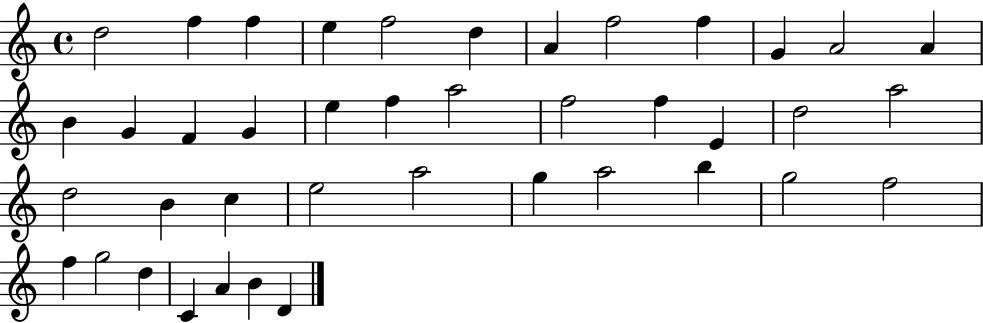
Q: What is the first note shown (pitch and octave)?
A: D5